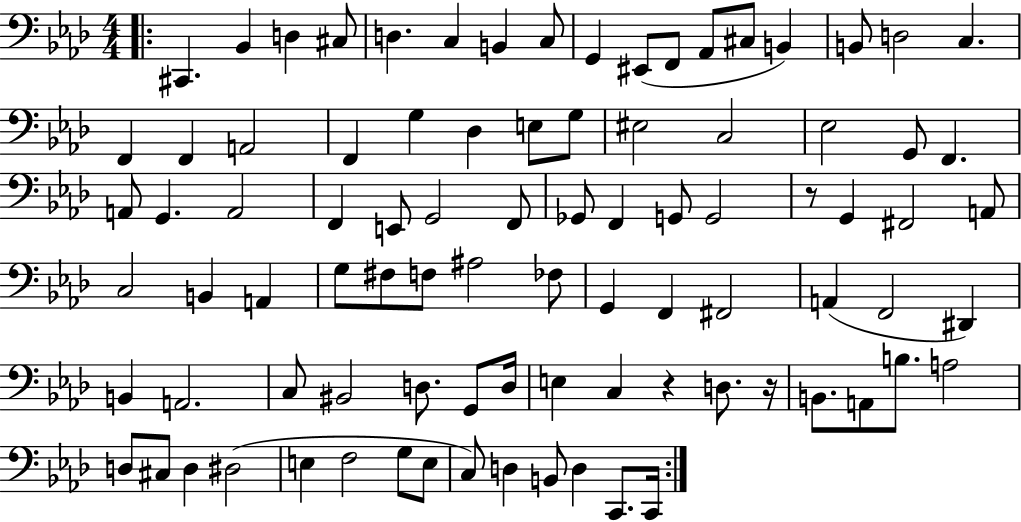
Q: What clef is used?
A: bass